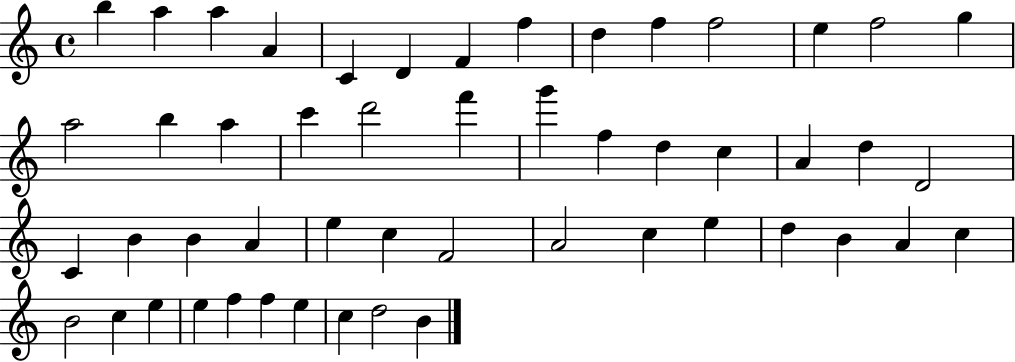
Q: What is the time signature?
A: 4/4